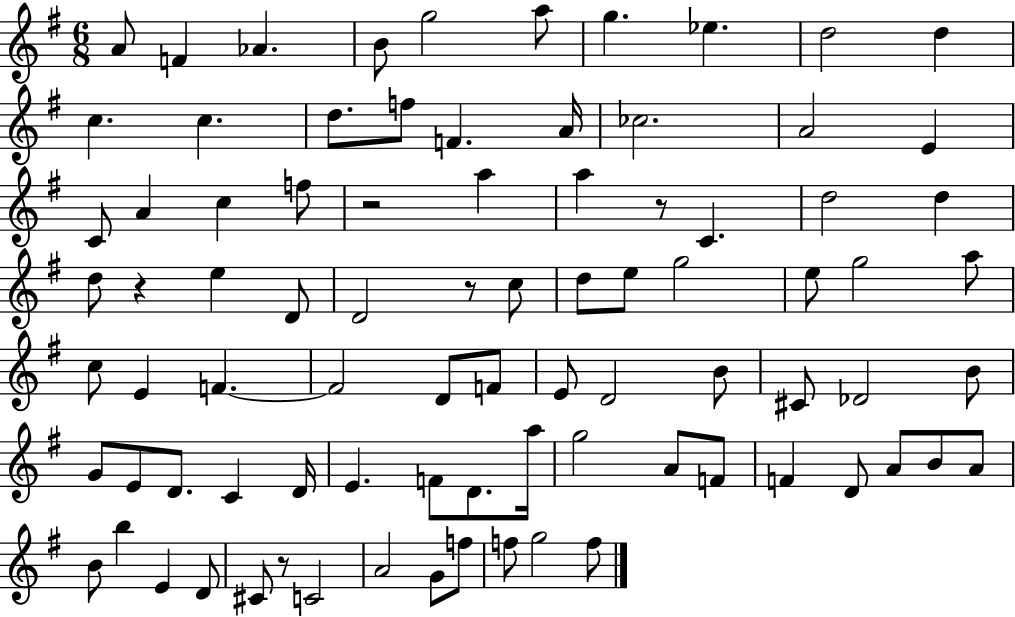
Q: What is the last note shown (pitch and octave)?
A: F5